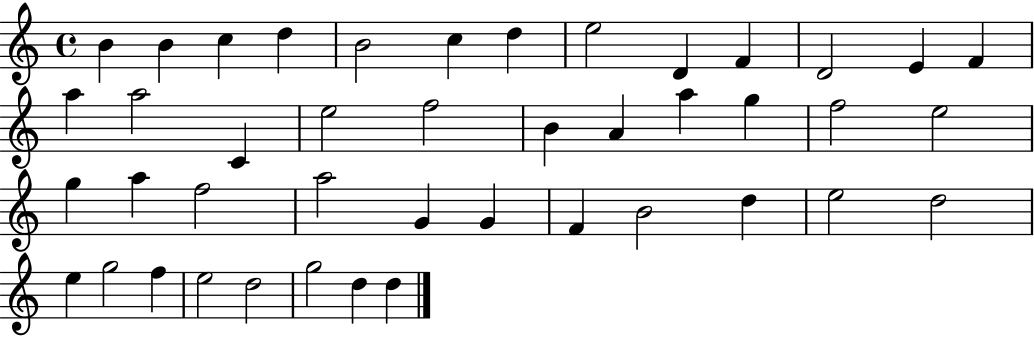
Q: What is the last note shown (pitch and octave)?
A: D5